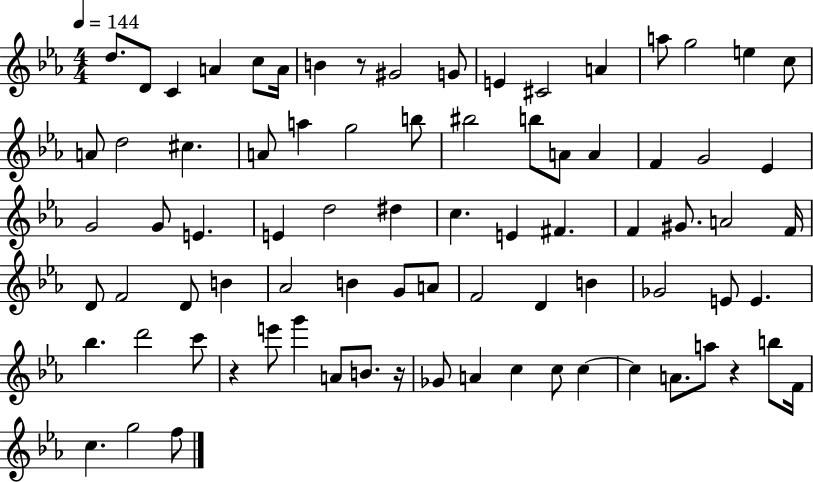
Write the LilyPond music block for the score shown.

{
  \clef treble
  \numericTimeSignature
  \time 4/4
  \key ees \major
  \tempo 4 = 144
  d''8. d'8 c'4 a'4 c''8 a'16 | b'4 r8 gis'2 g'8 | e'4 cis'2 a'4 | a''8 g''2 e''4 c''8 | \break a'8 d''2 cis''4. | a'8 a''4 g''2 b''8 | bis''2 b''8 a'8 a'4 | f'4 g'2 ees'4 | \break g'2 g'8 e'4. | e'4 d''2 dis''4 | c''4. e'4 fis'4. | f'4 gis'8. a'2 f'16 | \break d'8 f'2 d'8 b'4 | aes'2 b'4 g'8 a'8 | f'2 d'4 b'4 | ges'2 e'8 e'4. | \break bes''4. d'''2 c'''8 | r4 e'''8 g'''4 a'8 b'8. r16 | ges'8 a'4 c''4 c''8 c''4~ | c''4 a'8. a''8 r4 b''8 f'16 | \break c''4. g''2 f''8 | \bar "|."
}